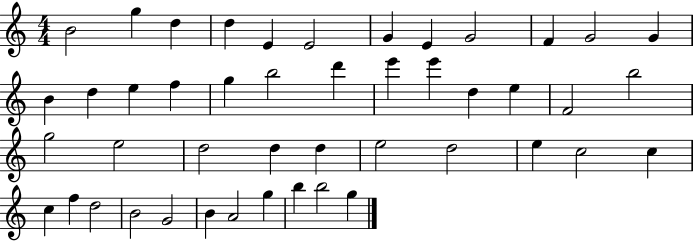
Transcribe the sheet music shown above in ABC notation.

X:1
T:
M:4/4
L:1/8
K:C
B4 g2 d2 | d2 E2 E4 | G2 E2 G4 | F2 G4 G2 |
B2 d2 e2 f2 | g2 b4 d'2 | e'2 e'2 d2 e2 | F4 b4 |
g4 e4 | d4 d2 d2 | e4 d4 | e2 c4 c2 |
c2 f2 d4 | B4 G4 | B2 A4 g2 | b2 b4 g2 |]